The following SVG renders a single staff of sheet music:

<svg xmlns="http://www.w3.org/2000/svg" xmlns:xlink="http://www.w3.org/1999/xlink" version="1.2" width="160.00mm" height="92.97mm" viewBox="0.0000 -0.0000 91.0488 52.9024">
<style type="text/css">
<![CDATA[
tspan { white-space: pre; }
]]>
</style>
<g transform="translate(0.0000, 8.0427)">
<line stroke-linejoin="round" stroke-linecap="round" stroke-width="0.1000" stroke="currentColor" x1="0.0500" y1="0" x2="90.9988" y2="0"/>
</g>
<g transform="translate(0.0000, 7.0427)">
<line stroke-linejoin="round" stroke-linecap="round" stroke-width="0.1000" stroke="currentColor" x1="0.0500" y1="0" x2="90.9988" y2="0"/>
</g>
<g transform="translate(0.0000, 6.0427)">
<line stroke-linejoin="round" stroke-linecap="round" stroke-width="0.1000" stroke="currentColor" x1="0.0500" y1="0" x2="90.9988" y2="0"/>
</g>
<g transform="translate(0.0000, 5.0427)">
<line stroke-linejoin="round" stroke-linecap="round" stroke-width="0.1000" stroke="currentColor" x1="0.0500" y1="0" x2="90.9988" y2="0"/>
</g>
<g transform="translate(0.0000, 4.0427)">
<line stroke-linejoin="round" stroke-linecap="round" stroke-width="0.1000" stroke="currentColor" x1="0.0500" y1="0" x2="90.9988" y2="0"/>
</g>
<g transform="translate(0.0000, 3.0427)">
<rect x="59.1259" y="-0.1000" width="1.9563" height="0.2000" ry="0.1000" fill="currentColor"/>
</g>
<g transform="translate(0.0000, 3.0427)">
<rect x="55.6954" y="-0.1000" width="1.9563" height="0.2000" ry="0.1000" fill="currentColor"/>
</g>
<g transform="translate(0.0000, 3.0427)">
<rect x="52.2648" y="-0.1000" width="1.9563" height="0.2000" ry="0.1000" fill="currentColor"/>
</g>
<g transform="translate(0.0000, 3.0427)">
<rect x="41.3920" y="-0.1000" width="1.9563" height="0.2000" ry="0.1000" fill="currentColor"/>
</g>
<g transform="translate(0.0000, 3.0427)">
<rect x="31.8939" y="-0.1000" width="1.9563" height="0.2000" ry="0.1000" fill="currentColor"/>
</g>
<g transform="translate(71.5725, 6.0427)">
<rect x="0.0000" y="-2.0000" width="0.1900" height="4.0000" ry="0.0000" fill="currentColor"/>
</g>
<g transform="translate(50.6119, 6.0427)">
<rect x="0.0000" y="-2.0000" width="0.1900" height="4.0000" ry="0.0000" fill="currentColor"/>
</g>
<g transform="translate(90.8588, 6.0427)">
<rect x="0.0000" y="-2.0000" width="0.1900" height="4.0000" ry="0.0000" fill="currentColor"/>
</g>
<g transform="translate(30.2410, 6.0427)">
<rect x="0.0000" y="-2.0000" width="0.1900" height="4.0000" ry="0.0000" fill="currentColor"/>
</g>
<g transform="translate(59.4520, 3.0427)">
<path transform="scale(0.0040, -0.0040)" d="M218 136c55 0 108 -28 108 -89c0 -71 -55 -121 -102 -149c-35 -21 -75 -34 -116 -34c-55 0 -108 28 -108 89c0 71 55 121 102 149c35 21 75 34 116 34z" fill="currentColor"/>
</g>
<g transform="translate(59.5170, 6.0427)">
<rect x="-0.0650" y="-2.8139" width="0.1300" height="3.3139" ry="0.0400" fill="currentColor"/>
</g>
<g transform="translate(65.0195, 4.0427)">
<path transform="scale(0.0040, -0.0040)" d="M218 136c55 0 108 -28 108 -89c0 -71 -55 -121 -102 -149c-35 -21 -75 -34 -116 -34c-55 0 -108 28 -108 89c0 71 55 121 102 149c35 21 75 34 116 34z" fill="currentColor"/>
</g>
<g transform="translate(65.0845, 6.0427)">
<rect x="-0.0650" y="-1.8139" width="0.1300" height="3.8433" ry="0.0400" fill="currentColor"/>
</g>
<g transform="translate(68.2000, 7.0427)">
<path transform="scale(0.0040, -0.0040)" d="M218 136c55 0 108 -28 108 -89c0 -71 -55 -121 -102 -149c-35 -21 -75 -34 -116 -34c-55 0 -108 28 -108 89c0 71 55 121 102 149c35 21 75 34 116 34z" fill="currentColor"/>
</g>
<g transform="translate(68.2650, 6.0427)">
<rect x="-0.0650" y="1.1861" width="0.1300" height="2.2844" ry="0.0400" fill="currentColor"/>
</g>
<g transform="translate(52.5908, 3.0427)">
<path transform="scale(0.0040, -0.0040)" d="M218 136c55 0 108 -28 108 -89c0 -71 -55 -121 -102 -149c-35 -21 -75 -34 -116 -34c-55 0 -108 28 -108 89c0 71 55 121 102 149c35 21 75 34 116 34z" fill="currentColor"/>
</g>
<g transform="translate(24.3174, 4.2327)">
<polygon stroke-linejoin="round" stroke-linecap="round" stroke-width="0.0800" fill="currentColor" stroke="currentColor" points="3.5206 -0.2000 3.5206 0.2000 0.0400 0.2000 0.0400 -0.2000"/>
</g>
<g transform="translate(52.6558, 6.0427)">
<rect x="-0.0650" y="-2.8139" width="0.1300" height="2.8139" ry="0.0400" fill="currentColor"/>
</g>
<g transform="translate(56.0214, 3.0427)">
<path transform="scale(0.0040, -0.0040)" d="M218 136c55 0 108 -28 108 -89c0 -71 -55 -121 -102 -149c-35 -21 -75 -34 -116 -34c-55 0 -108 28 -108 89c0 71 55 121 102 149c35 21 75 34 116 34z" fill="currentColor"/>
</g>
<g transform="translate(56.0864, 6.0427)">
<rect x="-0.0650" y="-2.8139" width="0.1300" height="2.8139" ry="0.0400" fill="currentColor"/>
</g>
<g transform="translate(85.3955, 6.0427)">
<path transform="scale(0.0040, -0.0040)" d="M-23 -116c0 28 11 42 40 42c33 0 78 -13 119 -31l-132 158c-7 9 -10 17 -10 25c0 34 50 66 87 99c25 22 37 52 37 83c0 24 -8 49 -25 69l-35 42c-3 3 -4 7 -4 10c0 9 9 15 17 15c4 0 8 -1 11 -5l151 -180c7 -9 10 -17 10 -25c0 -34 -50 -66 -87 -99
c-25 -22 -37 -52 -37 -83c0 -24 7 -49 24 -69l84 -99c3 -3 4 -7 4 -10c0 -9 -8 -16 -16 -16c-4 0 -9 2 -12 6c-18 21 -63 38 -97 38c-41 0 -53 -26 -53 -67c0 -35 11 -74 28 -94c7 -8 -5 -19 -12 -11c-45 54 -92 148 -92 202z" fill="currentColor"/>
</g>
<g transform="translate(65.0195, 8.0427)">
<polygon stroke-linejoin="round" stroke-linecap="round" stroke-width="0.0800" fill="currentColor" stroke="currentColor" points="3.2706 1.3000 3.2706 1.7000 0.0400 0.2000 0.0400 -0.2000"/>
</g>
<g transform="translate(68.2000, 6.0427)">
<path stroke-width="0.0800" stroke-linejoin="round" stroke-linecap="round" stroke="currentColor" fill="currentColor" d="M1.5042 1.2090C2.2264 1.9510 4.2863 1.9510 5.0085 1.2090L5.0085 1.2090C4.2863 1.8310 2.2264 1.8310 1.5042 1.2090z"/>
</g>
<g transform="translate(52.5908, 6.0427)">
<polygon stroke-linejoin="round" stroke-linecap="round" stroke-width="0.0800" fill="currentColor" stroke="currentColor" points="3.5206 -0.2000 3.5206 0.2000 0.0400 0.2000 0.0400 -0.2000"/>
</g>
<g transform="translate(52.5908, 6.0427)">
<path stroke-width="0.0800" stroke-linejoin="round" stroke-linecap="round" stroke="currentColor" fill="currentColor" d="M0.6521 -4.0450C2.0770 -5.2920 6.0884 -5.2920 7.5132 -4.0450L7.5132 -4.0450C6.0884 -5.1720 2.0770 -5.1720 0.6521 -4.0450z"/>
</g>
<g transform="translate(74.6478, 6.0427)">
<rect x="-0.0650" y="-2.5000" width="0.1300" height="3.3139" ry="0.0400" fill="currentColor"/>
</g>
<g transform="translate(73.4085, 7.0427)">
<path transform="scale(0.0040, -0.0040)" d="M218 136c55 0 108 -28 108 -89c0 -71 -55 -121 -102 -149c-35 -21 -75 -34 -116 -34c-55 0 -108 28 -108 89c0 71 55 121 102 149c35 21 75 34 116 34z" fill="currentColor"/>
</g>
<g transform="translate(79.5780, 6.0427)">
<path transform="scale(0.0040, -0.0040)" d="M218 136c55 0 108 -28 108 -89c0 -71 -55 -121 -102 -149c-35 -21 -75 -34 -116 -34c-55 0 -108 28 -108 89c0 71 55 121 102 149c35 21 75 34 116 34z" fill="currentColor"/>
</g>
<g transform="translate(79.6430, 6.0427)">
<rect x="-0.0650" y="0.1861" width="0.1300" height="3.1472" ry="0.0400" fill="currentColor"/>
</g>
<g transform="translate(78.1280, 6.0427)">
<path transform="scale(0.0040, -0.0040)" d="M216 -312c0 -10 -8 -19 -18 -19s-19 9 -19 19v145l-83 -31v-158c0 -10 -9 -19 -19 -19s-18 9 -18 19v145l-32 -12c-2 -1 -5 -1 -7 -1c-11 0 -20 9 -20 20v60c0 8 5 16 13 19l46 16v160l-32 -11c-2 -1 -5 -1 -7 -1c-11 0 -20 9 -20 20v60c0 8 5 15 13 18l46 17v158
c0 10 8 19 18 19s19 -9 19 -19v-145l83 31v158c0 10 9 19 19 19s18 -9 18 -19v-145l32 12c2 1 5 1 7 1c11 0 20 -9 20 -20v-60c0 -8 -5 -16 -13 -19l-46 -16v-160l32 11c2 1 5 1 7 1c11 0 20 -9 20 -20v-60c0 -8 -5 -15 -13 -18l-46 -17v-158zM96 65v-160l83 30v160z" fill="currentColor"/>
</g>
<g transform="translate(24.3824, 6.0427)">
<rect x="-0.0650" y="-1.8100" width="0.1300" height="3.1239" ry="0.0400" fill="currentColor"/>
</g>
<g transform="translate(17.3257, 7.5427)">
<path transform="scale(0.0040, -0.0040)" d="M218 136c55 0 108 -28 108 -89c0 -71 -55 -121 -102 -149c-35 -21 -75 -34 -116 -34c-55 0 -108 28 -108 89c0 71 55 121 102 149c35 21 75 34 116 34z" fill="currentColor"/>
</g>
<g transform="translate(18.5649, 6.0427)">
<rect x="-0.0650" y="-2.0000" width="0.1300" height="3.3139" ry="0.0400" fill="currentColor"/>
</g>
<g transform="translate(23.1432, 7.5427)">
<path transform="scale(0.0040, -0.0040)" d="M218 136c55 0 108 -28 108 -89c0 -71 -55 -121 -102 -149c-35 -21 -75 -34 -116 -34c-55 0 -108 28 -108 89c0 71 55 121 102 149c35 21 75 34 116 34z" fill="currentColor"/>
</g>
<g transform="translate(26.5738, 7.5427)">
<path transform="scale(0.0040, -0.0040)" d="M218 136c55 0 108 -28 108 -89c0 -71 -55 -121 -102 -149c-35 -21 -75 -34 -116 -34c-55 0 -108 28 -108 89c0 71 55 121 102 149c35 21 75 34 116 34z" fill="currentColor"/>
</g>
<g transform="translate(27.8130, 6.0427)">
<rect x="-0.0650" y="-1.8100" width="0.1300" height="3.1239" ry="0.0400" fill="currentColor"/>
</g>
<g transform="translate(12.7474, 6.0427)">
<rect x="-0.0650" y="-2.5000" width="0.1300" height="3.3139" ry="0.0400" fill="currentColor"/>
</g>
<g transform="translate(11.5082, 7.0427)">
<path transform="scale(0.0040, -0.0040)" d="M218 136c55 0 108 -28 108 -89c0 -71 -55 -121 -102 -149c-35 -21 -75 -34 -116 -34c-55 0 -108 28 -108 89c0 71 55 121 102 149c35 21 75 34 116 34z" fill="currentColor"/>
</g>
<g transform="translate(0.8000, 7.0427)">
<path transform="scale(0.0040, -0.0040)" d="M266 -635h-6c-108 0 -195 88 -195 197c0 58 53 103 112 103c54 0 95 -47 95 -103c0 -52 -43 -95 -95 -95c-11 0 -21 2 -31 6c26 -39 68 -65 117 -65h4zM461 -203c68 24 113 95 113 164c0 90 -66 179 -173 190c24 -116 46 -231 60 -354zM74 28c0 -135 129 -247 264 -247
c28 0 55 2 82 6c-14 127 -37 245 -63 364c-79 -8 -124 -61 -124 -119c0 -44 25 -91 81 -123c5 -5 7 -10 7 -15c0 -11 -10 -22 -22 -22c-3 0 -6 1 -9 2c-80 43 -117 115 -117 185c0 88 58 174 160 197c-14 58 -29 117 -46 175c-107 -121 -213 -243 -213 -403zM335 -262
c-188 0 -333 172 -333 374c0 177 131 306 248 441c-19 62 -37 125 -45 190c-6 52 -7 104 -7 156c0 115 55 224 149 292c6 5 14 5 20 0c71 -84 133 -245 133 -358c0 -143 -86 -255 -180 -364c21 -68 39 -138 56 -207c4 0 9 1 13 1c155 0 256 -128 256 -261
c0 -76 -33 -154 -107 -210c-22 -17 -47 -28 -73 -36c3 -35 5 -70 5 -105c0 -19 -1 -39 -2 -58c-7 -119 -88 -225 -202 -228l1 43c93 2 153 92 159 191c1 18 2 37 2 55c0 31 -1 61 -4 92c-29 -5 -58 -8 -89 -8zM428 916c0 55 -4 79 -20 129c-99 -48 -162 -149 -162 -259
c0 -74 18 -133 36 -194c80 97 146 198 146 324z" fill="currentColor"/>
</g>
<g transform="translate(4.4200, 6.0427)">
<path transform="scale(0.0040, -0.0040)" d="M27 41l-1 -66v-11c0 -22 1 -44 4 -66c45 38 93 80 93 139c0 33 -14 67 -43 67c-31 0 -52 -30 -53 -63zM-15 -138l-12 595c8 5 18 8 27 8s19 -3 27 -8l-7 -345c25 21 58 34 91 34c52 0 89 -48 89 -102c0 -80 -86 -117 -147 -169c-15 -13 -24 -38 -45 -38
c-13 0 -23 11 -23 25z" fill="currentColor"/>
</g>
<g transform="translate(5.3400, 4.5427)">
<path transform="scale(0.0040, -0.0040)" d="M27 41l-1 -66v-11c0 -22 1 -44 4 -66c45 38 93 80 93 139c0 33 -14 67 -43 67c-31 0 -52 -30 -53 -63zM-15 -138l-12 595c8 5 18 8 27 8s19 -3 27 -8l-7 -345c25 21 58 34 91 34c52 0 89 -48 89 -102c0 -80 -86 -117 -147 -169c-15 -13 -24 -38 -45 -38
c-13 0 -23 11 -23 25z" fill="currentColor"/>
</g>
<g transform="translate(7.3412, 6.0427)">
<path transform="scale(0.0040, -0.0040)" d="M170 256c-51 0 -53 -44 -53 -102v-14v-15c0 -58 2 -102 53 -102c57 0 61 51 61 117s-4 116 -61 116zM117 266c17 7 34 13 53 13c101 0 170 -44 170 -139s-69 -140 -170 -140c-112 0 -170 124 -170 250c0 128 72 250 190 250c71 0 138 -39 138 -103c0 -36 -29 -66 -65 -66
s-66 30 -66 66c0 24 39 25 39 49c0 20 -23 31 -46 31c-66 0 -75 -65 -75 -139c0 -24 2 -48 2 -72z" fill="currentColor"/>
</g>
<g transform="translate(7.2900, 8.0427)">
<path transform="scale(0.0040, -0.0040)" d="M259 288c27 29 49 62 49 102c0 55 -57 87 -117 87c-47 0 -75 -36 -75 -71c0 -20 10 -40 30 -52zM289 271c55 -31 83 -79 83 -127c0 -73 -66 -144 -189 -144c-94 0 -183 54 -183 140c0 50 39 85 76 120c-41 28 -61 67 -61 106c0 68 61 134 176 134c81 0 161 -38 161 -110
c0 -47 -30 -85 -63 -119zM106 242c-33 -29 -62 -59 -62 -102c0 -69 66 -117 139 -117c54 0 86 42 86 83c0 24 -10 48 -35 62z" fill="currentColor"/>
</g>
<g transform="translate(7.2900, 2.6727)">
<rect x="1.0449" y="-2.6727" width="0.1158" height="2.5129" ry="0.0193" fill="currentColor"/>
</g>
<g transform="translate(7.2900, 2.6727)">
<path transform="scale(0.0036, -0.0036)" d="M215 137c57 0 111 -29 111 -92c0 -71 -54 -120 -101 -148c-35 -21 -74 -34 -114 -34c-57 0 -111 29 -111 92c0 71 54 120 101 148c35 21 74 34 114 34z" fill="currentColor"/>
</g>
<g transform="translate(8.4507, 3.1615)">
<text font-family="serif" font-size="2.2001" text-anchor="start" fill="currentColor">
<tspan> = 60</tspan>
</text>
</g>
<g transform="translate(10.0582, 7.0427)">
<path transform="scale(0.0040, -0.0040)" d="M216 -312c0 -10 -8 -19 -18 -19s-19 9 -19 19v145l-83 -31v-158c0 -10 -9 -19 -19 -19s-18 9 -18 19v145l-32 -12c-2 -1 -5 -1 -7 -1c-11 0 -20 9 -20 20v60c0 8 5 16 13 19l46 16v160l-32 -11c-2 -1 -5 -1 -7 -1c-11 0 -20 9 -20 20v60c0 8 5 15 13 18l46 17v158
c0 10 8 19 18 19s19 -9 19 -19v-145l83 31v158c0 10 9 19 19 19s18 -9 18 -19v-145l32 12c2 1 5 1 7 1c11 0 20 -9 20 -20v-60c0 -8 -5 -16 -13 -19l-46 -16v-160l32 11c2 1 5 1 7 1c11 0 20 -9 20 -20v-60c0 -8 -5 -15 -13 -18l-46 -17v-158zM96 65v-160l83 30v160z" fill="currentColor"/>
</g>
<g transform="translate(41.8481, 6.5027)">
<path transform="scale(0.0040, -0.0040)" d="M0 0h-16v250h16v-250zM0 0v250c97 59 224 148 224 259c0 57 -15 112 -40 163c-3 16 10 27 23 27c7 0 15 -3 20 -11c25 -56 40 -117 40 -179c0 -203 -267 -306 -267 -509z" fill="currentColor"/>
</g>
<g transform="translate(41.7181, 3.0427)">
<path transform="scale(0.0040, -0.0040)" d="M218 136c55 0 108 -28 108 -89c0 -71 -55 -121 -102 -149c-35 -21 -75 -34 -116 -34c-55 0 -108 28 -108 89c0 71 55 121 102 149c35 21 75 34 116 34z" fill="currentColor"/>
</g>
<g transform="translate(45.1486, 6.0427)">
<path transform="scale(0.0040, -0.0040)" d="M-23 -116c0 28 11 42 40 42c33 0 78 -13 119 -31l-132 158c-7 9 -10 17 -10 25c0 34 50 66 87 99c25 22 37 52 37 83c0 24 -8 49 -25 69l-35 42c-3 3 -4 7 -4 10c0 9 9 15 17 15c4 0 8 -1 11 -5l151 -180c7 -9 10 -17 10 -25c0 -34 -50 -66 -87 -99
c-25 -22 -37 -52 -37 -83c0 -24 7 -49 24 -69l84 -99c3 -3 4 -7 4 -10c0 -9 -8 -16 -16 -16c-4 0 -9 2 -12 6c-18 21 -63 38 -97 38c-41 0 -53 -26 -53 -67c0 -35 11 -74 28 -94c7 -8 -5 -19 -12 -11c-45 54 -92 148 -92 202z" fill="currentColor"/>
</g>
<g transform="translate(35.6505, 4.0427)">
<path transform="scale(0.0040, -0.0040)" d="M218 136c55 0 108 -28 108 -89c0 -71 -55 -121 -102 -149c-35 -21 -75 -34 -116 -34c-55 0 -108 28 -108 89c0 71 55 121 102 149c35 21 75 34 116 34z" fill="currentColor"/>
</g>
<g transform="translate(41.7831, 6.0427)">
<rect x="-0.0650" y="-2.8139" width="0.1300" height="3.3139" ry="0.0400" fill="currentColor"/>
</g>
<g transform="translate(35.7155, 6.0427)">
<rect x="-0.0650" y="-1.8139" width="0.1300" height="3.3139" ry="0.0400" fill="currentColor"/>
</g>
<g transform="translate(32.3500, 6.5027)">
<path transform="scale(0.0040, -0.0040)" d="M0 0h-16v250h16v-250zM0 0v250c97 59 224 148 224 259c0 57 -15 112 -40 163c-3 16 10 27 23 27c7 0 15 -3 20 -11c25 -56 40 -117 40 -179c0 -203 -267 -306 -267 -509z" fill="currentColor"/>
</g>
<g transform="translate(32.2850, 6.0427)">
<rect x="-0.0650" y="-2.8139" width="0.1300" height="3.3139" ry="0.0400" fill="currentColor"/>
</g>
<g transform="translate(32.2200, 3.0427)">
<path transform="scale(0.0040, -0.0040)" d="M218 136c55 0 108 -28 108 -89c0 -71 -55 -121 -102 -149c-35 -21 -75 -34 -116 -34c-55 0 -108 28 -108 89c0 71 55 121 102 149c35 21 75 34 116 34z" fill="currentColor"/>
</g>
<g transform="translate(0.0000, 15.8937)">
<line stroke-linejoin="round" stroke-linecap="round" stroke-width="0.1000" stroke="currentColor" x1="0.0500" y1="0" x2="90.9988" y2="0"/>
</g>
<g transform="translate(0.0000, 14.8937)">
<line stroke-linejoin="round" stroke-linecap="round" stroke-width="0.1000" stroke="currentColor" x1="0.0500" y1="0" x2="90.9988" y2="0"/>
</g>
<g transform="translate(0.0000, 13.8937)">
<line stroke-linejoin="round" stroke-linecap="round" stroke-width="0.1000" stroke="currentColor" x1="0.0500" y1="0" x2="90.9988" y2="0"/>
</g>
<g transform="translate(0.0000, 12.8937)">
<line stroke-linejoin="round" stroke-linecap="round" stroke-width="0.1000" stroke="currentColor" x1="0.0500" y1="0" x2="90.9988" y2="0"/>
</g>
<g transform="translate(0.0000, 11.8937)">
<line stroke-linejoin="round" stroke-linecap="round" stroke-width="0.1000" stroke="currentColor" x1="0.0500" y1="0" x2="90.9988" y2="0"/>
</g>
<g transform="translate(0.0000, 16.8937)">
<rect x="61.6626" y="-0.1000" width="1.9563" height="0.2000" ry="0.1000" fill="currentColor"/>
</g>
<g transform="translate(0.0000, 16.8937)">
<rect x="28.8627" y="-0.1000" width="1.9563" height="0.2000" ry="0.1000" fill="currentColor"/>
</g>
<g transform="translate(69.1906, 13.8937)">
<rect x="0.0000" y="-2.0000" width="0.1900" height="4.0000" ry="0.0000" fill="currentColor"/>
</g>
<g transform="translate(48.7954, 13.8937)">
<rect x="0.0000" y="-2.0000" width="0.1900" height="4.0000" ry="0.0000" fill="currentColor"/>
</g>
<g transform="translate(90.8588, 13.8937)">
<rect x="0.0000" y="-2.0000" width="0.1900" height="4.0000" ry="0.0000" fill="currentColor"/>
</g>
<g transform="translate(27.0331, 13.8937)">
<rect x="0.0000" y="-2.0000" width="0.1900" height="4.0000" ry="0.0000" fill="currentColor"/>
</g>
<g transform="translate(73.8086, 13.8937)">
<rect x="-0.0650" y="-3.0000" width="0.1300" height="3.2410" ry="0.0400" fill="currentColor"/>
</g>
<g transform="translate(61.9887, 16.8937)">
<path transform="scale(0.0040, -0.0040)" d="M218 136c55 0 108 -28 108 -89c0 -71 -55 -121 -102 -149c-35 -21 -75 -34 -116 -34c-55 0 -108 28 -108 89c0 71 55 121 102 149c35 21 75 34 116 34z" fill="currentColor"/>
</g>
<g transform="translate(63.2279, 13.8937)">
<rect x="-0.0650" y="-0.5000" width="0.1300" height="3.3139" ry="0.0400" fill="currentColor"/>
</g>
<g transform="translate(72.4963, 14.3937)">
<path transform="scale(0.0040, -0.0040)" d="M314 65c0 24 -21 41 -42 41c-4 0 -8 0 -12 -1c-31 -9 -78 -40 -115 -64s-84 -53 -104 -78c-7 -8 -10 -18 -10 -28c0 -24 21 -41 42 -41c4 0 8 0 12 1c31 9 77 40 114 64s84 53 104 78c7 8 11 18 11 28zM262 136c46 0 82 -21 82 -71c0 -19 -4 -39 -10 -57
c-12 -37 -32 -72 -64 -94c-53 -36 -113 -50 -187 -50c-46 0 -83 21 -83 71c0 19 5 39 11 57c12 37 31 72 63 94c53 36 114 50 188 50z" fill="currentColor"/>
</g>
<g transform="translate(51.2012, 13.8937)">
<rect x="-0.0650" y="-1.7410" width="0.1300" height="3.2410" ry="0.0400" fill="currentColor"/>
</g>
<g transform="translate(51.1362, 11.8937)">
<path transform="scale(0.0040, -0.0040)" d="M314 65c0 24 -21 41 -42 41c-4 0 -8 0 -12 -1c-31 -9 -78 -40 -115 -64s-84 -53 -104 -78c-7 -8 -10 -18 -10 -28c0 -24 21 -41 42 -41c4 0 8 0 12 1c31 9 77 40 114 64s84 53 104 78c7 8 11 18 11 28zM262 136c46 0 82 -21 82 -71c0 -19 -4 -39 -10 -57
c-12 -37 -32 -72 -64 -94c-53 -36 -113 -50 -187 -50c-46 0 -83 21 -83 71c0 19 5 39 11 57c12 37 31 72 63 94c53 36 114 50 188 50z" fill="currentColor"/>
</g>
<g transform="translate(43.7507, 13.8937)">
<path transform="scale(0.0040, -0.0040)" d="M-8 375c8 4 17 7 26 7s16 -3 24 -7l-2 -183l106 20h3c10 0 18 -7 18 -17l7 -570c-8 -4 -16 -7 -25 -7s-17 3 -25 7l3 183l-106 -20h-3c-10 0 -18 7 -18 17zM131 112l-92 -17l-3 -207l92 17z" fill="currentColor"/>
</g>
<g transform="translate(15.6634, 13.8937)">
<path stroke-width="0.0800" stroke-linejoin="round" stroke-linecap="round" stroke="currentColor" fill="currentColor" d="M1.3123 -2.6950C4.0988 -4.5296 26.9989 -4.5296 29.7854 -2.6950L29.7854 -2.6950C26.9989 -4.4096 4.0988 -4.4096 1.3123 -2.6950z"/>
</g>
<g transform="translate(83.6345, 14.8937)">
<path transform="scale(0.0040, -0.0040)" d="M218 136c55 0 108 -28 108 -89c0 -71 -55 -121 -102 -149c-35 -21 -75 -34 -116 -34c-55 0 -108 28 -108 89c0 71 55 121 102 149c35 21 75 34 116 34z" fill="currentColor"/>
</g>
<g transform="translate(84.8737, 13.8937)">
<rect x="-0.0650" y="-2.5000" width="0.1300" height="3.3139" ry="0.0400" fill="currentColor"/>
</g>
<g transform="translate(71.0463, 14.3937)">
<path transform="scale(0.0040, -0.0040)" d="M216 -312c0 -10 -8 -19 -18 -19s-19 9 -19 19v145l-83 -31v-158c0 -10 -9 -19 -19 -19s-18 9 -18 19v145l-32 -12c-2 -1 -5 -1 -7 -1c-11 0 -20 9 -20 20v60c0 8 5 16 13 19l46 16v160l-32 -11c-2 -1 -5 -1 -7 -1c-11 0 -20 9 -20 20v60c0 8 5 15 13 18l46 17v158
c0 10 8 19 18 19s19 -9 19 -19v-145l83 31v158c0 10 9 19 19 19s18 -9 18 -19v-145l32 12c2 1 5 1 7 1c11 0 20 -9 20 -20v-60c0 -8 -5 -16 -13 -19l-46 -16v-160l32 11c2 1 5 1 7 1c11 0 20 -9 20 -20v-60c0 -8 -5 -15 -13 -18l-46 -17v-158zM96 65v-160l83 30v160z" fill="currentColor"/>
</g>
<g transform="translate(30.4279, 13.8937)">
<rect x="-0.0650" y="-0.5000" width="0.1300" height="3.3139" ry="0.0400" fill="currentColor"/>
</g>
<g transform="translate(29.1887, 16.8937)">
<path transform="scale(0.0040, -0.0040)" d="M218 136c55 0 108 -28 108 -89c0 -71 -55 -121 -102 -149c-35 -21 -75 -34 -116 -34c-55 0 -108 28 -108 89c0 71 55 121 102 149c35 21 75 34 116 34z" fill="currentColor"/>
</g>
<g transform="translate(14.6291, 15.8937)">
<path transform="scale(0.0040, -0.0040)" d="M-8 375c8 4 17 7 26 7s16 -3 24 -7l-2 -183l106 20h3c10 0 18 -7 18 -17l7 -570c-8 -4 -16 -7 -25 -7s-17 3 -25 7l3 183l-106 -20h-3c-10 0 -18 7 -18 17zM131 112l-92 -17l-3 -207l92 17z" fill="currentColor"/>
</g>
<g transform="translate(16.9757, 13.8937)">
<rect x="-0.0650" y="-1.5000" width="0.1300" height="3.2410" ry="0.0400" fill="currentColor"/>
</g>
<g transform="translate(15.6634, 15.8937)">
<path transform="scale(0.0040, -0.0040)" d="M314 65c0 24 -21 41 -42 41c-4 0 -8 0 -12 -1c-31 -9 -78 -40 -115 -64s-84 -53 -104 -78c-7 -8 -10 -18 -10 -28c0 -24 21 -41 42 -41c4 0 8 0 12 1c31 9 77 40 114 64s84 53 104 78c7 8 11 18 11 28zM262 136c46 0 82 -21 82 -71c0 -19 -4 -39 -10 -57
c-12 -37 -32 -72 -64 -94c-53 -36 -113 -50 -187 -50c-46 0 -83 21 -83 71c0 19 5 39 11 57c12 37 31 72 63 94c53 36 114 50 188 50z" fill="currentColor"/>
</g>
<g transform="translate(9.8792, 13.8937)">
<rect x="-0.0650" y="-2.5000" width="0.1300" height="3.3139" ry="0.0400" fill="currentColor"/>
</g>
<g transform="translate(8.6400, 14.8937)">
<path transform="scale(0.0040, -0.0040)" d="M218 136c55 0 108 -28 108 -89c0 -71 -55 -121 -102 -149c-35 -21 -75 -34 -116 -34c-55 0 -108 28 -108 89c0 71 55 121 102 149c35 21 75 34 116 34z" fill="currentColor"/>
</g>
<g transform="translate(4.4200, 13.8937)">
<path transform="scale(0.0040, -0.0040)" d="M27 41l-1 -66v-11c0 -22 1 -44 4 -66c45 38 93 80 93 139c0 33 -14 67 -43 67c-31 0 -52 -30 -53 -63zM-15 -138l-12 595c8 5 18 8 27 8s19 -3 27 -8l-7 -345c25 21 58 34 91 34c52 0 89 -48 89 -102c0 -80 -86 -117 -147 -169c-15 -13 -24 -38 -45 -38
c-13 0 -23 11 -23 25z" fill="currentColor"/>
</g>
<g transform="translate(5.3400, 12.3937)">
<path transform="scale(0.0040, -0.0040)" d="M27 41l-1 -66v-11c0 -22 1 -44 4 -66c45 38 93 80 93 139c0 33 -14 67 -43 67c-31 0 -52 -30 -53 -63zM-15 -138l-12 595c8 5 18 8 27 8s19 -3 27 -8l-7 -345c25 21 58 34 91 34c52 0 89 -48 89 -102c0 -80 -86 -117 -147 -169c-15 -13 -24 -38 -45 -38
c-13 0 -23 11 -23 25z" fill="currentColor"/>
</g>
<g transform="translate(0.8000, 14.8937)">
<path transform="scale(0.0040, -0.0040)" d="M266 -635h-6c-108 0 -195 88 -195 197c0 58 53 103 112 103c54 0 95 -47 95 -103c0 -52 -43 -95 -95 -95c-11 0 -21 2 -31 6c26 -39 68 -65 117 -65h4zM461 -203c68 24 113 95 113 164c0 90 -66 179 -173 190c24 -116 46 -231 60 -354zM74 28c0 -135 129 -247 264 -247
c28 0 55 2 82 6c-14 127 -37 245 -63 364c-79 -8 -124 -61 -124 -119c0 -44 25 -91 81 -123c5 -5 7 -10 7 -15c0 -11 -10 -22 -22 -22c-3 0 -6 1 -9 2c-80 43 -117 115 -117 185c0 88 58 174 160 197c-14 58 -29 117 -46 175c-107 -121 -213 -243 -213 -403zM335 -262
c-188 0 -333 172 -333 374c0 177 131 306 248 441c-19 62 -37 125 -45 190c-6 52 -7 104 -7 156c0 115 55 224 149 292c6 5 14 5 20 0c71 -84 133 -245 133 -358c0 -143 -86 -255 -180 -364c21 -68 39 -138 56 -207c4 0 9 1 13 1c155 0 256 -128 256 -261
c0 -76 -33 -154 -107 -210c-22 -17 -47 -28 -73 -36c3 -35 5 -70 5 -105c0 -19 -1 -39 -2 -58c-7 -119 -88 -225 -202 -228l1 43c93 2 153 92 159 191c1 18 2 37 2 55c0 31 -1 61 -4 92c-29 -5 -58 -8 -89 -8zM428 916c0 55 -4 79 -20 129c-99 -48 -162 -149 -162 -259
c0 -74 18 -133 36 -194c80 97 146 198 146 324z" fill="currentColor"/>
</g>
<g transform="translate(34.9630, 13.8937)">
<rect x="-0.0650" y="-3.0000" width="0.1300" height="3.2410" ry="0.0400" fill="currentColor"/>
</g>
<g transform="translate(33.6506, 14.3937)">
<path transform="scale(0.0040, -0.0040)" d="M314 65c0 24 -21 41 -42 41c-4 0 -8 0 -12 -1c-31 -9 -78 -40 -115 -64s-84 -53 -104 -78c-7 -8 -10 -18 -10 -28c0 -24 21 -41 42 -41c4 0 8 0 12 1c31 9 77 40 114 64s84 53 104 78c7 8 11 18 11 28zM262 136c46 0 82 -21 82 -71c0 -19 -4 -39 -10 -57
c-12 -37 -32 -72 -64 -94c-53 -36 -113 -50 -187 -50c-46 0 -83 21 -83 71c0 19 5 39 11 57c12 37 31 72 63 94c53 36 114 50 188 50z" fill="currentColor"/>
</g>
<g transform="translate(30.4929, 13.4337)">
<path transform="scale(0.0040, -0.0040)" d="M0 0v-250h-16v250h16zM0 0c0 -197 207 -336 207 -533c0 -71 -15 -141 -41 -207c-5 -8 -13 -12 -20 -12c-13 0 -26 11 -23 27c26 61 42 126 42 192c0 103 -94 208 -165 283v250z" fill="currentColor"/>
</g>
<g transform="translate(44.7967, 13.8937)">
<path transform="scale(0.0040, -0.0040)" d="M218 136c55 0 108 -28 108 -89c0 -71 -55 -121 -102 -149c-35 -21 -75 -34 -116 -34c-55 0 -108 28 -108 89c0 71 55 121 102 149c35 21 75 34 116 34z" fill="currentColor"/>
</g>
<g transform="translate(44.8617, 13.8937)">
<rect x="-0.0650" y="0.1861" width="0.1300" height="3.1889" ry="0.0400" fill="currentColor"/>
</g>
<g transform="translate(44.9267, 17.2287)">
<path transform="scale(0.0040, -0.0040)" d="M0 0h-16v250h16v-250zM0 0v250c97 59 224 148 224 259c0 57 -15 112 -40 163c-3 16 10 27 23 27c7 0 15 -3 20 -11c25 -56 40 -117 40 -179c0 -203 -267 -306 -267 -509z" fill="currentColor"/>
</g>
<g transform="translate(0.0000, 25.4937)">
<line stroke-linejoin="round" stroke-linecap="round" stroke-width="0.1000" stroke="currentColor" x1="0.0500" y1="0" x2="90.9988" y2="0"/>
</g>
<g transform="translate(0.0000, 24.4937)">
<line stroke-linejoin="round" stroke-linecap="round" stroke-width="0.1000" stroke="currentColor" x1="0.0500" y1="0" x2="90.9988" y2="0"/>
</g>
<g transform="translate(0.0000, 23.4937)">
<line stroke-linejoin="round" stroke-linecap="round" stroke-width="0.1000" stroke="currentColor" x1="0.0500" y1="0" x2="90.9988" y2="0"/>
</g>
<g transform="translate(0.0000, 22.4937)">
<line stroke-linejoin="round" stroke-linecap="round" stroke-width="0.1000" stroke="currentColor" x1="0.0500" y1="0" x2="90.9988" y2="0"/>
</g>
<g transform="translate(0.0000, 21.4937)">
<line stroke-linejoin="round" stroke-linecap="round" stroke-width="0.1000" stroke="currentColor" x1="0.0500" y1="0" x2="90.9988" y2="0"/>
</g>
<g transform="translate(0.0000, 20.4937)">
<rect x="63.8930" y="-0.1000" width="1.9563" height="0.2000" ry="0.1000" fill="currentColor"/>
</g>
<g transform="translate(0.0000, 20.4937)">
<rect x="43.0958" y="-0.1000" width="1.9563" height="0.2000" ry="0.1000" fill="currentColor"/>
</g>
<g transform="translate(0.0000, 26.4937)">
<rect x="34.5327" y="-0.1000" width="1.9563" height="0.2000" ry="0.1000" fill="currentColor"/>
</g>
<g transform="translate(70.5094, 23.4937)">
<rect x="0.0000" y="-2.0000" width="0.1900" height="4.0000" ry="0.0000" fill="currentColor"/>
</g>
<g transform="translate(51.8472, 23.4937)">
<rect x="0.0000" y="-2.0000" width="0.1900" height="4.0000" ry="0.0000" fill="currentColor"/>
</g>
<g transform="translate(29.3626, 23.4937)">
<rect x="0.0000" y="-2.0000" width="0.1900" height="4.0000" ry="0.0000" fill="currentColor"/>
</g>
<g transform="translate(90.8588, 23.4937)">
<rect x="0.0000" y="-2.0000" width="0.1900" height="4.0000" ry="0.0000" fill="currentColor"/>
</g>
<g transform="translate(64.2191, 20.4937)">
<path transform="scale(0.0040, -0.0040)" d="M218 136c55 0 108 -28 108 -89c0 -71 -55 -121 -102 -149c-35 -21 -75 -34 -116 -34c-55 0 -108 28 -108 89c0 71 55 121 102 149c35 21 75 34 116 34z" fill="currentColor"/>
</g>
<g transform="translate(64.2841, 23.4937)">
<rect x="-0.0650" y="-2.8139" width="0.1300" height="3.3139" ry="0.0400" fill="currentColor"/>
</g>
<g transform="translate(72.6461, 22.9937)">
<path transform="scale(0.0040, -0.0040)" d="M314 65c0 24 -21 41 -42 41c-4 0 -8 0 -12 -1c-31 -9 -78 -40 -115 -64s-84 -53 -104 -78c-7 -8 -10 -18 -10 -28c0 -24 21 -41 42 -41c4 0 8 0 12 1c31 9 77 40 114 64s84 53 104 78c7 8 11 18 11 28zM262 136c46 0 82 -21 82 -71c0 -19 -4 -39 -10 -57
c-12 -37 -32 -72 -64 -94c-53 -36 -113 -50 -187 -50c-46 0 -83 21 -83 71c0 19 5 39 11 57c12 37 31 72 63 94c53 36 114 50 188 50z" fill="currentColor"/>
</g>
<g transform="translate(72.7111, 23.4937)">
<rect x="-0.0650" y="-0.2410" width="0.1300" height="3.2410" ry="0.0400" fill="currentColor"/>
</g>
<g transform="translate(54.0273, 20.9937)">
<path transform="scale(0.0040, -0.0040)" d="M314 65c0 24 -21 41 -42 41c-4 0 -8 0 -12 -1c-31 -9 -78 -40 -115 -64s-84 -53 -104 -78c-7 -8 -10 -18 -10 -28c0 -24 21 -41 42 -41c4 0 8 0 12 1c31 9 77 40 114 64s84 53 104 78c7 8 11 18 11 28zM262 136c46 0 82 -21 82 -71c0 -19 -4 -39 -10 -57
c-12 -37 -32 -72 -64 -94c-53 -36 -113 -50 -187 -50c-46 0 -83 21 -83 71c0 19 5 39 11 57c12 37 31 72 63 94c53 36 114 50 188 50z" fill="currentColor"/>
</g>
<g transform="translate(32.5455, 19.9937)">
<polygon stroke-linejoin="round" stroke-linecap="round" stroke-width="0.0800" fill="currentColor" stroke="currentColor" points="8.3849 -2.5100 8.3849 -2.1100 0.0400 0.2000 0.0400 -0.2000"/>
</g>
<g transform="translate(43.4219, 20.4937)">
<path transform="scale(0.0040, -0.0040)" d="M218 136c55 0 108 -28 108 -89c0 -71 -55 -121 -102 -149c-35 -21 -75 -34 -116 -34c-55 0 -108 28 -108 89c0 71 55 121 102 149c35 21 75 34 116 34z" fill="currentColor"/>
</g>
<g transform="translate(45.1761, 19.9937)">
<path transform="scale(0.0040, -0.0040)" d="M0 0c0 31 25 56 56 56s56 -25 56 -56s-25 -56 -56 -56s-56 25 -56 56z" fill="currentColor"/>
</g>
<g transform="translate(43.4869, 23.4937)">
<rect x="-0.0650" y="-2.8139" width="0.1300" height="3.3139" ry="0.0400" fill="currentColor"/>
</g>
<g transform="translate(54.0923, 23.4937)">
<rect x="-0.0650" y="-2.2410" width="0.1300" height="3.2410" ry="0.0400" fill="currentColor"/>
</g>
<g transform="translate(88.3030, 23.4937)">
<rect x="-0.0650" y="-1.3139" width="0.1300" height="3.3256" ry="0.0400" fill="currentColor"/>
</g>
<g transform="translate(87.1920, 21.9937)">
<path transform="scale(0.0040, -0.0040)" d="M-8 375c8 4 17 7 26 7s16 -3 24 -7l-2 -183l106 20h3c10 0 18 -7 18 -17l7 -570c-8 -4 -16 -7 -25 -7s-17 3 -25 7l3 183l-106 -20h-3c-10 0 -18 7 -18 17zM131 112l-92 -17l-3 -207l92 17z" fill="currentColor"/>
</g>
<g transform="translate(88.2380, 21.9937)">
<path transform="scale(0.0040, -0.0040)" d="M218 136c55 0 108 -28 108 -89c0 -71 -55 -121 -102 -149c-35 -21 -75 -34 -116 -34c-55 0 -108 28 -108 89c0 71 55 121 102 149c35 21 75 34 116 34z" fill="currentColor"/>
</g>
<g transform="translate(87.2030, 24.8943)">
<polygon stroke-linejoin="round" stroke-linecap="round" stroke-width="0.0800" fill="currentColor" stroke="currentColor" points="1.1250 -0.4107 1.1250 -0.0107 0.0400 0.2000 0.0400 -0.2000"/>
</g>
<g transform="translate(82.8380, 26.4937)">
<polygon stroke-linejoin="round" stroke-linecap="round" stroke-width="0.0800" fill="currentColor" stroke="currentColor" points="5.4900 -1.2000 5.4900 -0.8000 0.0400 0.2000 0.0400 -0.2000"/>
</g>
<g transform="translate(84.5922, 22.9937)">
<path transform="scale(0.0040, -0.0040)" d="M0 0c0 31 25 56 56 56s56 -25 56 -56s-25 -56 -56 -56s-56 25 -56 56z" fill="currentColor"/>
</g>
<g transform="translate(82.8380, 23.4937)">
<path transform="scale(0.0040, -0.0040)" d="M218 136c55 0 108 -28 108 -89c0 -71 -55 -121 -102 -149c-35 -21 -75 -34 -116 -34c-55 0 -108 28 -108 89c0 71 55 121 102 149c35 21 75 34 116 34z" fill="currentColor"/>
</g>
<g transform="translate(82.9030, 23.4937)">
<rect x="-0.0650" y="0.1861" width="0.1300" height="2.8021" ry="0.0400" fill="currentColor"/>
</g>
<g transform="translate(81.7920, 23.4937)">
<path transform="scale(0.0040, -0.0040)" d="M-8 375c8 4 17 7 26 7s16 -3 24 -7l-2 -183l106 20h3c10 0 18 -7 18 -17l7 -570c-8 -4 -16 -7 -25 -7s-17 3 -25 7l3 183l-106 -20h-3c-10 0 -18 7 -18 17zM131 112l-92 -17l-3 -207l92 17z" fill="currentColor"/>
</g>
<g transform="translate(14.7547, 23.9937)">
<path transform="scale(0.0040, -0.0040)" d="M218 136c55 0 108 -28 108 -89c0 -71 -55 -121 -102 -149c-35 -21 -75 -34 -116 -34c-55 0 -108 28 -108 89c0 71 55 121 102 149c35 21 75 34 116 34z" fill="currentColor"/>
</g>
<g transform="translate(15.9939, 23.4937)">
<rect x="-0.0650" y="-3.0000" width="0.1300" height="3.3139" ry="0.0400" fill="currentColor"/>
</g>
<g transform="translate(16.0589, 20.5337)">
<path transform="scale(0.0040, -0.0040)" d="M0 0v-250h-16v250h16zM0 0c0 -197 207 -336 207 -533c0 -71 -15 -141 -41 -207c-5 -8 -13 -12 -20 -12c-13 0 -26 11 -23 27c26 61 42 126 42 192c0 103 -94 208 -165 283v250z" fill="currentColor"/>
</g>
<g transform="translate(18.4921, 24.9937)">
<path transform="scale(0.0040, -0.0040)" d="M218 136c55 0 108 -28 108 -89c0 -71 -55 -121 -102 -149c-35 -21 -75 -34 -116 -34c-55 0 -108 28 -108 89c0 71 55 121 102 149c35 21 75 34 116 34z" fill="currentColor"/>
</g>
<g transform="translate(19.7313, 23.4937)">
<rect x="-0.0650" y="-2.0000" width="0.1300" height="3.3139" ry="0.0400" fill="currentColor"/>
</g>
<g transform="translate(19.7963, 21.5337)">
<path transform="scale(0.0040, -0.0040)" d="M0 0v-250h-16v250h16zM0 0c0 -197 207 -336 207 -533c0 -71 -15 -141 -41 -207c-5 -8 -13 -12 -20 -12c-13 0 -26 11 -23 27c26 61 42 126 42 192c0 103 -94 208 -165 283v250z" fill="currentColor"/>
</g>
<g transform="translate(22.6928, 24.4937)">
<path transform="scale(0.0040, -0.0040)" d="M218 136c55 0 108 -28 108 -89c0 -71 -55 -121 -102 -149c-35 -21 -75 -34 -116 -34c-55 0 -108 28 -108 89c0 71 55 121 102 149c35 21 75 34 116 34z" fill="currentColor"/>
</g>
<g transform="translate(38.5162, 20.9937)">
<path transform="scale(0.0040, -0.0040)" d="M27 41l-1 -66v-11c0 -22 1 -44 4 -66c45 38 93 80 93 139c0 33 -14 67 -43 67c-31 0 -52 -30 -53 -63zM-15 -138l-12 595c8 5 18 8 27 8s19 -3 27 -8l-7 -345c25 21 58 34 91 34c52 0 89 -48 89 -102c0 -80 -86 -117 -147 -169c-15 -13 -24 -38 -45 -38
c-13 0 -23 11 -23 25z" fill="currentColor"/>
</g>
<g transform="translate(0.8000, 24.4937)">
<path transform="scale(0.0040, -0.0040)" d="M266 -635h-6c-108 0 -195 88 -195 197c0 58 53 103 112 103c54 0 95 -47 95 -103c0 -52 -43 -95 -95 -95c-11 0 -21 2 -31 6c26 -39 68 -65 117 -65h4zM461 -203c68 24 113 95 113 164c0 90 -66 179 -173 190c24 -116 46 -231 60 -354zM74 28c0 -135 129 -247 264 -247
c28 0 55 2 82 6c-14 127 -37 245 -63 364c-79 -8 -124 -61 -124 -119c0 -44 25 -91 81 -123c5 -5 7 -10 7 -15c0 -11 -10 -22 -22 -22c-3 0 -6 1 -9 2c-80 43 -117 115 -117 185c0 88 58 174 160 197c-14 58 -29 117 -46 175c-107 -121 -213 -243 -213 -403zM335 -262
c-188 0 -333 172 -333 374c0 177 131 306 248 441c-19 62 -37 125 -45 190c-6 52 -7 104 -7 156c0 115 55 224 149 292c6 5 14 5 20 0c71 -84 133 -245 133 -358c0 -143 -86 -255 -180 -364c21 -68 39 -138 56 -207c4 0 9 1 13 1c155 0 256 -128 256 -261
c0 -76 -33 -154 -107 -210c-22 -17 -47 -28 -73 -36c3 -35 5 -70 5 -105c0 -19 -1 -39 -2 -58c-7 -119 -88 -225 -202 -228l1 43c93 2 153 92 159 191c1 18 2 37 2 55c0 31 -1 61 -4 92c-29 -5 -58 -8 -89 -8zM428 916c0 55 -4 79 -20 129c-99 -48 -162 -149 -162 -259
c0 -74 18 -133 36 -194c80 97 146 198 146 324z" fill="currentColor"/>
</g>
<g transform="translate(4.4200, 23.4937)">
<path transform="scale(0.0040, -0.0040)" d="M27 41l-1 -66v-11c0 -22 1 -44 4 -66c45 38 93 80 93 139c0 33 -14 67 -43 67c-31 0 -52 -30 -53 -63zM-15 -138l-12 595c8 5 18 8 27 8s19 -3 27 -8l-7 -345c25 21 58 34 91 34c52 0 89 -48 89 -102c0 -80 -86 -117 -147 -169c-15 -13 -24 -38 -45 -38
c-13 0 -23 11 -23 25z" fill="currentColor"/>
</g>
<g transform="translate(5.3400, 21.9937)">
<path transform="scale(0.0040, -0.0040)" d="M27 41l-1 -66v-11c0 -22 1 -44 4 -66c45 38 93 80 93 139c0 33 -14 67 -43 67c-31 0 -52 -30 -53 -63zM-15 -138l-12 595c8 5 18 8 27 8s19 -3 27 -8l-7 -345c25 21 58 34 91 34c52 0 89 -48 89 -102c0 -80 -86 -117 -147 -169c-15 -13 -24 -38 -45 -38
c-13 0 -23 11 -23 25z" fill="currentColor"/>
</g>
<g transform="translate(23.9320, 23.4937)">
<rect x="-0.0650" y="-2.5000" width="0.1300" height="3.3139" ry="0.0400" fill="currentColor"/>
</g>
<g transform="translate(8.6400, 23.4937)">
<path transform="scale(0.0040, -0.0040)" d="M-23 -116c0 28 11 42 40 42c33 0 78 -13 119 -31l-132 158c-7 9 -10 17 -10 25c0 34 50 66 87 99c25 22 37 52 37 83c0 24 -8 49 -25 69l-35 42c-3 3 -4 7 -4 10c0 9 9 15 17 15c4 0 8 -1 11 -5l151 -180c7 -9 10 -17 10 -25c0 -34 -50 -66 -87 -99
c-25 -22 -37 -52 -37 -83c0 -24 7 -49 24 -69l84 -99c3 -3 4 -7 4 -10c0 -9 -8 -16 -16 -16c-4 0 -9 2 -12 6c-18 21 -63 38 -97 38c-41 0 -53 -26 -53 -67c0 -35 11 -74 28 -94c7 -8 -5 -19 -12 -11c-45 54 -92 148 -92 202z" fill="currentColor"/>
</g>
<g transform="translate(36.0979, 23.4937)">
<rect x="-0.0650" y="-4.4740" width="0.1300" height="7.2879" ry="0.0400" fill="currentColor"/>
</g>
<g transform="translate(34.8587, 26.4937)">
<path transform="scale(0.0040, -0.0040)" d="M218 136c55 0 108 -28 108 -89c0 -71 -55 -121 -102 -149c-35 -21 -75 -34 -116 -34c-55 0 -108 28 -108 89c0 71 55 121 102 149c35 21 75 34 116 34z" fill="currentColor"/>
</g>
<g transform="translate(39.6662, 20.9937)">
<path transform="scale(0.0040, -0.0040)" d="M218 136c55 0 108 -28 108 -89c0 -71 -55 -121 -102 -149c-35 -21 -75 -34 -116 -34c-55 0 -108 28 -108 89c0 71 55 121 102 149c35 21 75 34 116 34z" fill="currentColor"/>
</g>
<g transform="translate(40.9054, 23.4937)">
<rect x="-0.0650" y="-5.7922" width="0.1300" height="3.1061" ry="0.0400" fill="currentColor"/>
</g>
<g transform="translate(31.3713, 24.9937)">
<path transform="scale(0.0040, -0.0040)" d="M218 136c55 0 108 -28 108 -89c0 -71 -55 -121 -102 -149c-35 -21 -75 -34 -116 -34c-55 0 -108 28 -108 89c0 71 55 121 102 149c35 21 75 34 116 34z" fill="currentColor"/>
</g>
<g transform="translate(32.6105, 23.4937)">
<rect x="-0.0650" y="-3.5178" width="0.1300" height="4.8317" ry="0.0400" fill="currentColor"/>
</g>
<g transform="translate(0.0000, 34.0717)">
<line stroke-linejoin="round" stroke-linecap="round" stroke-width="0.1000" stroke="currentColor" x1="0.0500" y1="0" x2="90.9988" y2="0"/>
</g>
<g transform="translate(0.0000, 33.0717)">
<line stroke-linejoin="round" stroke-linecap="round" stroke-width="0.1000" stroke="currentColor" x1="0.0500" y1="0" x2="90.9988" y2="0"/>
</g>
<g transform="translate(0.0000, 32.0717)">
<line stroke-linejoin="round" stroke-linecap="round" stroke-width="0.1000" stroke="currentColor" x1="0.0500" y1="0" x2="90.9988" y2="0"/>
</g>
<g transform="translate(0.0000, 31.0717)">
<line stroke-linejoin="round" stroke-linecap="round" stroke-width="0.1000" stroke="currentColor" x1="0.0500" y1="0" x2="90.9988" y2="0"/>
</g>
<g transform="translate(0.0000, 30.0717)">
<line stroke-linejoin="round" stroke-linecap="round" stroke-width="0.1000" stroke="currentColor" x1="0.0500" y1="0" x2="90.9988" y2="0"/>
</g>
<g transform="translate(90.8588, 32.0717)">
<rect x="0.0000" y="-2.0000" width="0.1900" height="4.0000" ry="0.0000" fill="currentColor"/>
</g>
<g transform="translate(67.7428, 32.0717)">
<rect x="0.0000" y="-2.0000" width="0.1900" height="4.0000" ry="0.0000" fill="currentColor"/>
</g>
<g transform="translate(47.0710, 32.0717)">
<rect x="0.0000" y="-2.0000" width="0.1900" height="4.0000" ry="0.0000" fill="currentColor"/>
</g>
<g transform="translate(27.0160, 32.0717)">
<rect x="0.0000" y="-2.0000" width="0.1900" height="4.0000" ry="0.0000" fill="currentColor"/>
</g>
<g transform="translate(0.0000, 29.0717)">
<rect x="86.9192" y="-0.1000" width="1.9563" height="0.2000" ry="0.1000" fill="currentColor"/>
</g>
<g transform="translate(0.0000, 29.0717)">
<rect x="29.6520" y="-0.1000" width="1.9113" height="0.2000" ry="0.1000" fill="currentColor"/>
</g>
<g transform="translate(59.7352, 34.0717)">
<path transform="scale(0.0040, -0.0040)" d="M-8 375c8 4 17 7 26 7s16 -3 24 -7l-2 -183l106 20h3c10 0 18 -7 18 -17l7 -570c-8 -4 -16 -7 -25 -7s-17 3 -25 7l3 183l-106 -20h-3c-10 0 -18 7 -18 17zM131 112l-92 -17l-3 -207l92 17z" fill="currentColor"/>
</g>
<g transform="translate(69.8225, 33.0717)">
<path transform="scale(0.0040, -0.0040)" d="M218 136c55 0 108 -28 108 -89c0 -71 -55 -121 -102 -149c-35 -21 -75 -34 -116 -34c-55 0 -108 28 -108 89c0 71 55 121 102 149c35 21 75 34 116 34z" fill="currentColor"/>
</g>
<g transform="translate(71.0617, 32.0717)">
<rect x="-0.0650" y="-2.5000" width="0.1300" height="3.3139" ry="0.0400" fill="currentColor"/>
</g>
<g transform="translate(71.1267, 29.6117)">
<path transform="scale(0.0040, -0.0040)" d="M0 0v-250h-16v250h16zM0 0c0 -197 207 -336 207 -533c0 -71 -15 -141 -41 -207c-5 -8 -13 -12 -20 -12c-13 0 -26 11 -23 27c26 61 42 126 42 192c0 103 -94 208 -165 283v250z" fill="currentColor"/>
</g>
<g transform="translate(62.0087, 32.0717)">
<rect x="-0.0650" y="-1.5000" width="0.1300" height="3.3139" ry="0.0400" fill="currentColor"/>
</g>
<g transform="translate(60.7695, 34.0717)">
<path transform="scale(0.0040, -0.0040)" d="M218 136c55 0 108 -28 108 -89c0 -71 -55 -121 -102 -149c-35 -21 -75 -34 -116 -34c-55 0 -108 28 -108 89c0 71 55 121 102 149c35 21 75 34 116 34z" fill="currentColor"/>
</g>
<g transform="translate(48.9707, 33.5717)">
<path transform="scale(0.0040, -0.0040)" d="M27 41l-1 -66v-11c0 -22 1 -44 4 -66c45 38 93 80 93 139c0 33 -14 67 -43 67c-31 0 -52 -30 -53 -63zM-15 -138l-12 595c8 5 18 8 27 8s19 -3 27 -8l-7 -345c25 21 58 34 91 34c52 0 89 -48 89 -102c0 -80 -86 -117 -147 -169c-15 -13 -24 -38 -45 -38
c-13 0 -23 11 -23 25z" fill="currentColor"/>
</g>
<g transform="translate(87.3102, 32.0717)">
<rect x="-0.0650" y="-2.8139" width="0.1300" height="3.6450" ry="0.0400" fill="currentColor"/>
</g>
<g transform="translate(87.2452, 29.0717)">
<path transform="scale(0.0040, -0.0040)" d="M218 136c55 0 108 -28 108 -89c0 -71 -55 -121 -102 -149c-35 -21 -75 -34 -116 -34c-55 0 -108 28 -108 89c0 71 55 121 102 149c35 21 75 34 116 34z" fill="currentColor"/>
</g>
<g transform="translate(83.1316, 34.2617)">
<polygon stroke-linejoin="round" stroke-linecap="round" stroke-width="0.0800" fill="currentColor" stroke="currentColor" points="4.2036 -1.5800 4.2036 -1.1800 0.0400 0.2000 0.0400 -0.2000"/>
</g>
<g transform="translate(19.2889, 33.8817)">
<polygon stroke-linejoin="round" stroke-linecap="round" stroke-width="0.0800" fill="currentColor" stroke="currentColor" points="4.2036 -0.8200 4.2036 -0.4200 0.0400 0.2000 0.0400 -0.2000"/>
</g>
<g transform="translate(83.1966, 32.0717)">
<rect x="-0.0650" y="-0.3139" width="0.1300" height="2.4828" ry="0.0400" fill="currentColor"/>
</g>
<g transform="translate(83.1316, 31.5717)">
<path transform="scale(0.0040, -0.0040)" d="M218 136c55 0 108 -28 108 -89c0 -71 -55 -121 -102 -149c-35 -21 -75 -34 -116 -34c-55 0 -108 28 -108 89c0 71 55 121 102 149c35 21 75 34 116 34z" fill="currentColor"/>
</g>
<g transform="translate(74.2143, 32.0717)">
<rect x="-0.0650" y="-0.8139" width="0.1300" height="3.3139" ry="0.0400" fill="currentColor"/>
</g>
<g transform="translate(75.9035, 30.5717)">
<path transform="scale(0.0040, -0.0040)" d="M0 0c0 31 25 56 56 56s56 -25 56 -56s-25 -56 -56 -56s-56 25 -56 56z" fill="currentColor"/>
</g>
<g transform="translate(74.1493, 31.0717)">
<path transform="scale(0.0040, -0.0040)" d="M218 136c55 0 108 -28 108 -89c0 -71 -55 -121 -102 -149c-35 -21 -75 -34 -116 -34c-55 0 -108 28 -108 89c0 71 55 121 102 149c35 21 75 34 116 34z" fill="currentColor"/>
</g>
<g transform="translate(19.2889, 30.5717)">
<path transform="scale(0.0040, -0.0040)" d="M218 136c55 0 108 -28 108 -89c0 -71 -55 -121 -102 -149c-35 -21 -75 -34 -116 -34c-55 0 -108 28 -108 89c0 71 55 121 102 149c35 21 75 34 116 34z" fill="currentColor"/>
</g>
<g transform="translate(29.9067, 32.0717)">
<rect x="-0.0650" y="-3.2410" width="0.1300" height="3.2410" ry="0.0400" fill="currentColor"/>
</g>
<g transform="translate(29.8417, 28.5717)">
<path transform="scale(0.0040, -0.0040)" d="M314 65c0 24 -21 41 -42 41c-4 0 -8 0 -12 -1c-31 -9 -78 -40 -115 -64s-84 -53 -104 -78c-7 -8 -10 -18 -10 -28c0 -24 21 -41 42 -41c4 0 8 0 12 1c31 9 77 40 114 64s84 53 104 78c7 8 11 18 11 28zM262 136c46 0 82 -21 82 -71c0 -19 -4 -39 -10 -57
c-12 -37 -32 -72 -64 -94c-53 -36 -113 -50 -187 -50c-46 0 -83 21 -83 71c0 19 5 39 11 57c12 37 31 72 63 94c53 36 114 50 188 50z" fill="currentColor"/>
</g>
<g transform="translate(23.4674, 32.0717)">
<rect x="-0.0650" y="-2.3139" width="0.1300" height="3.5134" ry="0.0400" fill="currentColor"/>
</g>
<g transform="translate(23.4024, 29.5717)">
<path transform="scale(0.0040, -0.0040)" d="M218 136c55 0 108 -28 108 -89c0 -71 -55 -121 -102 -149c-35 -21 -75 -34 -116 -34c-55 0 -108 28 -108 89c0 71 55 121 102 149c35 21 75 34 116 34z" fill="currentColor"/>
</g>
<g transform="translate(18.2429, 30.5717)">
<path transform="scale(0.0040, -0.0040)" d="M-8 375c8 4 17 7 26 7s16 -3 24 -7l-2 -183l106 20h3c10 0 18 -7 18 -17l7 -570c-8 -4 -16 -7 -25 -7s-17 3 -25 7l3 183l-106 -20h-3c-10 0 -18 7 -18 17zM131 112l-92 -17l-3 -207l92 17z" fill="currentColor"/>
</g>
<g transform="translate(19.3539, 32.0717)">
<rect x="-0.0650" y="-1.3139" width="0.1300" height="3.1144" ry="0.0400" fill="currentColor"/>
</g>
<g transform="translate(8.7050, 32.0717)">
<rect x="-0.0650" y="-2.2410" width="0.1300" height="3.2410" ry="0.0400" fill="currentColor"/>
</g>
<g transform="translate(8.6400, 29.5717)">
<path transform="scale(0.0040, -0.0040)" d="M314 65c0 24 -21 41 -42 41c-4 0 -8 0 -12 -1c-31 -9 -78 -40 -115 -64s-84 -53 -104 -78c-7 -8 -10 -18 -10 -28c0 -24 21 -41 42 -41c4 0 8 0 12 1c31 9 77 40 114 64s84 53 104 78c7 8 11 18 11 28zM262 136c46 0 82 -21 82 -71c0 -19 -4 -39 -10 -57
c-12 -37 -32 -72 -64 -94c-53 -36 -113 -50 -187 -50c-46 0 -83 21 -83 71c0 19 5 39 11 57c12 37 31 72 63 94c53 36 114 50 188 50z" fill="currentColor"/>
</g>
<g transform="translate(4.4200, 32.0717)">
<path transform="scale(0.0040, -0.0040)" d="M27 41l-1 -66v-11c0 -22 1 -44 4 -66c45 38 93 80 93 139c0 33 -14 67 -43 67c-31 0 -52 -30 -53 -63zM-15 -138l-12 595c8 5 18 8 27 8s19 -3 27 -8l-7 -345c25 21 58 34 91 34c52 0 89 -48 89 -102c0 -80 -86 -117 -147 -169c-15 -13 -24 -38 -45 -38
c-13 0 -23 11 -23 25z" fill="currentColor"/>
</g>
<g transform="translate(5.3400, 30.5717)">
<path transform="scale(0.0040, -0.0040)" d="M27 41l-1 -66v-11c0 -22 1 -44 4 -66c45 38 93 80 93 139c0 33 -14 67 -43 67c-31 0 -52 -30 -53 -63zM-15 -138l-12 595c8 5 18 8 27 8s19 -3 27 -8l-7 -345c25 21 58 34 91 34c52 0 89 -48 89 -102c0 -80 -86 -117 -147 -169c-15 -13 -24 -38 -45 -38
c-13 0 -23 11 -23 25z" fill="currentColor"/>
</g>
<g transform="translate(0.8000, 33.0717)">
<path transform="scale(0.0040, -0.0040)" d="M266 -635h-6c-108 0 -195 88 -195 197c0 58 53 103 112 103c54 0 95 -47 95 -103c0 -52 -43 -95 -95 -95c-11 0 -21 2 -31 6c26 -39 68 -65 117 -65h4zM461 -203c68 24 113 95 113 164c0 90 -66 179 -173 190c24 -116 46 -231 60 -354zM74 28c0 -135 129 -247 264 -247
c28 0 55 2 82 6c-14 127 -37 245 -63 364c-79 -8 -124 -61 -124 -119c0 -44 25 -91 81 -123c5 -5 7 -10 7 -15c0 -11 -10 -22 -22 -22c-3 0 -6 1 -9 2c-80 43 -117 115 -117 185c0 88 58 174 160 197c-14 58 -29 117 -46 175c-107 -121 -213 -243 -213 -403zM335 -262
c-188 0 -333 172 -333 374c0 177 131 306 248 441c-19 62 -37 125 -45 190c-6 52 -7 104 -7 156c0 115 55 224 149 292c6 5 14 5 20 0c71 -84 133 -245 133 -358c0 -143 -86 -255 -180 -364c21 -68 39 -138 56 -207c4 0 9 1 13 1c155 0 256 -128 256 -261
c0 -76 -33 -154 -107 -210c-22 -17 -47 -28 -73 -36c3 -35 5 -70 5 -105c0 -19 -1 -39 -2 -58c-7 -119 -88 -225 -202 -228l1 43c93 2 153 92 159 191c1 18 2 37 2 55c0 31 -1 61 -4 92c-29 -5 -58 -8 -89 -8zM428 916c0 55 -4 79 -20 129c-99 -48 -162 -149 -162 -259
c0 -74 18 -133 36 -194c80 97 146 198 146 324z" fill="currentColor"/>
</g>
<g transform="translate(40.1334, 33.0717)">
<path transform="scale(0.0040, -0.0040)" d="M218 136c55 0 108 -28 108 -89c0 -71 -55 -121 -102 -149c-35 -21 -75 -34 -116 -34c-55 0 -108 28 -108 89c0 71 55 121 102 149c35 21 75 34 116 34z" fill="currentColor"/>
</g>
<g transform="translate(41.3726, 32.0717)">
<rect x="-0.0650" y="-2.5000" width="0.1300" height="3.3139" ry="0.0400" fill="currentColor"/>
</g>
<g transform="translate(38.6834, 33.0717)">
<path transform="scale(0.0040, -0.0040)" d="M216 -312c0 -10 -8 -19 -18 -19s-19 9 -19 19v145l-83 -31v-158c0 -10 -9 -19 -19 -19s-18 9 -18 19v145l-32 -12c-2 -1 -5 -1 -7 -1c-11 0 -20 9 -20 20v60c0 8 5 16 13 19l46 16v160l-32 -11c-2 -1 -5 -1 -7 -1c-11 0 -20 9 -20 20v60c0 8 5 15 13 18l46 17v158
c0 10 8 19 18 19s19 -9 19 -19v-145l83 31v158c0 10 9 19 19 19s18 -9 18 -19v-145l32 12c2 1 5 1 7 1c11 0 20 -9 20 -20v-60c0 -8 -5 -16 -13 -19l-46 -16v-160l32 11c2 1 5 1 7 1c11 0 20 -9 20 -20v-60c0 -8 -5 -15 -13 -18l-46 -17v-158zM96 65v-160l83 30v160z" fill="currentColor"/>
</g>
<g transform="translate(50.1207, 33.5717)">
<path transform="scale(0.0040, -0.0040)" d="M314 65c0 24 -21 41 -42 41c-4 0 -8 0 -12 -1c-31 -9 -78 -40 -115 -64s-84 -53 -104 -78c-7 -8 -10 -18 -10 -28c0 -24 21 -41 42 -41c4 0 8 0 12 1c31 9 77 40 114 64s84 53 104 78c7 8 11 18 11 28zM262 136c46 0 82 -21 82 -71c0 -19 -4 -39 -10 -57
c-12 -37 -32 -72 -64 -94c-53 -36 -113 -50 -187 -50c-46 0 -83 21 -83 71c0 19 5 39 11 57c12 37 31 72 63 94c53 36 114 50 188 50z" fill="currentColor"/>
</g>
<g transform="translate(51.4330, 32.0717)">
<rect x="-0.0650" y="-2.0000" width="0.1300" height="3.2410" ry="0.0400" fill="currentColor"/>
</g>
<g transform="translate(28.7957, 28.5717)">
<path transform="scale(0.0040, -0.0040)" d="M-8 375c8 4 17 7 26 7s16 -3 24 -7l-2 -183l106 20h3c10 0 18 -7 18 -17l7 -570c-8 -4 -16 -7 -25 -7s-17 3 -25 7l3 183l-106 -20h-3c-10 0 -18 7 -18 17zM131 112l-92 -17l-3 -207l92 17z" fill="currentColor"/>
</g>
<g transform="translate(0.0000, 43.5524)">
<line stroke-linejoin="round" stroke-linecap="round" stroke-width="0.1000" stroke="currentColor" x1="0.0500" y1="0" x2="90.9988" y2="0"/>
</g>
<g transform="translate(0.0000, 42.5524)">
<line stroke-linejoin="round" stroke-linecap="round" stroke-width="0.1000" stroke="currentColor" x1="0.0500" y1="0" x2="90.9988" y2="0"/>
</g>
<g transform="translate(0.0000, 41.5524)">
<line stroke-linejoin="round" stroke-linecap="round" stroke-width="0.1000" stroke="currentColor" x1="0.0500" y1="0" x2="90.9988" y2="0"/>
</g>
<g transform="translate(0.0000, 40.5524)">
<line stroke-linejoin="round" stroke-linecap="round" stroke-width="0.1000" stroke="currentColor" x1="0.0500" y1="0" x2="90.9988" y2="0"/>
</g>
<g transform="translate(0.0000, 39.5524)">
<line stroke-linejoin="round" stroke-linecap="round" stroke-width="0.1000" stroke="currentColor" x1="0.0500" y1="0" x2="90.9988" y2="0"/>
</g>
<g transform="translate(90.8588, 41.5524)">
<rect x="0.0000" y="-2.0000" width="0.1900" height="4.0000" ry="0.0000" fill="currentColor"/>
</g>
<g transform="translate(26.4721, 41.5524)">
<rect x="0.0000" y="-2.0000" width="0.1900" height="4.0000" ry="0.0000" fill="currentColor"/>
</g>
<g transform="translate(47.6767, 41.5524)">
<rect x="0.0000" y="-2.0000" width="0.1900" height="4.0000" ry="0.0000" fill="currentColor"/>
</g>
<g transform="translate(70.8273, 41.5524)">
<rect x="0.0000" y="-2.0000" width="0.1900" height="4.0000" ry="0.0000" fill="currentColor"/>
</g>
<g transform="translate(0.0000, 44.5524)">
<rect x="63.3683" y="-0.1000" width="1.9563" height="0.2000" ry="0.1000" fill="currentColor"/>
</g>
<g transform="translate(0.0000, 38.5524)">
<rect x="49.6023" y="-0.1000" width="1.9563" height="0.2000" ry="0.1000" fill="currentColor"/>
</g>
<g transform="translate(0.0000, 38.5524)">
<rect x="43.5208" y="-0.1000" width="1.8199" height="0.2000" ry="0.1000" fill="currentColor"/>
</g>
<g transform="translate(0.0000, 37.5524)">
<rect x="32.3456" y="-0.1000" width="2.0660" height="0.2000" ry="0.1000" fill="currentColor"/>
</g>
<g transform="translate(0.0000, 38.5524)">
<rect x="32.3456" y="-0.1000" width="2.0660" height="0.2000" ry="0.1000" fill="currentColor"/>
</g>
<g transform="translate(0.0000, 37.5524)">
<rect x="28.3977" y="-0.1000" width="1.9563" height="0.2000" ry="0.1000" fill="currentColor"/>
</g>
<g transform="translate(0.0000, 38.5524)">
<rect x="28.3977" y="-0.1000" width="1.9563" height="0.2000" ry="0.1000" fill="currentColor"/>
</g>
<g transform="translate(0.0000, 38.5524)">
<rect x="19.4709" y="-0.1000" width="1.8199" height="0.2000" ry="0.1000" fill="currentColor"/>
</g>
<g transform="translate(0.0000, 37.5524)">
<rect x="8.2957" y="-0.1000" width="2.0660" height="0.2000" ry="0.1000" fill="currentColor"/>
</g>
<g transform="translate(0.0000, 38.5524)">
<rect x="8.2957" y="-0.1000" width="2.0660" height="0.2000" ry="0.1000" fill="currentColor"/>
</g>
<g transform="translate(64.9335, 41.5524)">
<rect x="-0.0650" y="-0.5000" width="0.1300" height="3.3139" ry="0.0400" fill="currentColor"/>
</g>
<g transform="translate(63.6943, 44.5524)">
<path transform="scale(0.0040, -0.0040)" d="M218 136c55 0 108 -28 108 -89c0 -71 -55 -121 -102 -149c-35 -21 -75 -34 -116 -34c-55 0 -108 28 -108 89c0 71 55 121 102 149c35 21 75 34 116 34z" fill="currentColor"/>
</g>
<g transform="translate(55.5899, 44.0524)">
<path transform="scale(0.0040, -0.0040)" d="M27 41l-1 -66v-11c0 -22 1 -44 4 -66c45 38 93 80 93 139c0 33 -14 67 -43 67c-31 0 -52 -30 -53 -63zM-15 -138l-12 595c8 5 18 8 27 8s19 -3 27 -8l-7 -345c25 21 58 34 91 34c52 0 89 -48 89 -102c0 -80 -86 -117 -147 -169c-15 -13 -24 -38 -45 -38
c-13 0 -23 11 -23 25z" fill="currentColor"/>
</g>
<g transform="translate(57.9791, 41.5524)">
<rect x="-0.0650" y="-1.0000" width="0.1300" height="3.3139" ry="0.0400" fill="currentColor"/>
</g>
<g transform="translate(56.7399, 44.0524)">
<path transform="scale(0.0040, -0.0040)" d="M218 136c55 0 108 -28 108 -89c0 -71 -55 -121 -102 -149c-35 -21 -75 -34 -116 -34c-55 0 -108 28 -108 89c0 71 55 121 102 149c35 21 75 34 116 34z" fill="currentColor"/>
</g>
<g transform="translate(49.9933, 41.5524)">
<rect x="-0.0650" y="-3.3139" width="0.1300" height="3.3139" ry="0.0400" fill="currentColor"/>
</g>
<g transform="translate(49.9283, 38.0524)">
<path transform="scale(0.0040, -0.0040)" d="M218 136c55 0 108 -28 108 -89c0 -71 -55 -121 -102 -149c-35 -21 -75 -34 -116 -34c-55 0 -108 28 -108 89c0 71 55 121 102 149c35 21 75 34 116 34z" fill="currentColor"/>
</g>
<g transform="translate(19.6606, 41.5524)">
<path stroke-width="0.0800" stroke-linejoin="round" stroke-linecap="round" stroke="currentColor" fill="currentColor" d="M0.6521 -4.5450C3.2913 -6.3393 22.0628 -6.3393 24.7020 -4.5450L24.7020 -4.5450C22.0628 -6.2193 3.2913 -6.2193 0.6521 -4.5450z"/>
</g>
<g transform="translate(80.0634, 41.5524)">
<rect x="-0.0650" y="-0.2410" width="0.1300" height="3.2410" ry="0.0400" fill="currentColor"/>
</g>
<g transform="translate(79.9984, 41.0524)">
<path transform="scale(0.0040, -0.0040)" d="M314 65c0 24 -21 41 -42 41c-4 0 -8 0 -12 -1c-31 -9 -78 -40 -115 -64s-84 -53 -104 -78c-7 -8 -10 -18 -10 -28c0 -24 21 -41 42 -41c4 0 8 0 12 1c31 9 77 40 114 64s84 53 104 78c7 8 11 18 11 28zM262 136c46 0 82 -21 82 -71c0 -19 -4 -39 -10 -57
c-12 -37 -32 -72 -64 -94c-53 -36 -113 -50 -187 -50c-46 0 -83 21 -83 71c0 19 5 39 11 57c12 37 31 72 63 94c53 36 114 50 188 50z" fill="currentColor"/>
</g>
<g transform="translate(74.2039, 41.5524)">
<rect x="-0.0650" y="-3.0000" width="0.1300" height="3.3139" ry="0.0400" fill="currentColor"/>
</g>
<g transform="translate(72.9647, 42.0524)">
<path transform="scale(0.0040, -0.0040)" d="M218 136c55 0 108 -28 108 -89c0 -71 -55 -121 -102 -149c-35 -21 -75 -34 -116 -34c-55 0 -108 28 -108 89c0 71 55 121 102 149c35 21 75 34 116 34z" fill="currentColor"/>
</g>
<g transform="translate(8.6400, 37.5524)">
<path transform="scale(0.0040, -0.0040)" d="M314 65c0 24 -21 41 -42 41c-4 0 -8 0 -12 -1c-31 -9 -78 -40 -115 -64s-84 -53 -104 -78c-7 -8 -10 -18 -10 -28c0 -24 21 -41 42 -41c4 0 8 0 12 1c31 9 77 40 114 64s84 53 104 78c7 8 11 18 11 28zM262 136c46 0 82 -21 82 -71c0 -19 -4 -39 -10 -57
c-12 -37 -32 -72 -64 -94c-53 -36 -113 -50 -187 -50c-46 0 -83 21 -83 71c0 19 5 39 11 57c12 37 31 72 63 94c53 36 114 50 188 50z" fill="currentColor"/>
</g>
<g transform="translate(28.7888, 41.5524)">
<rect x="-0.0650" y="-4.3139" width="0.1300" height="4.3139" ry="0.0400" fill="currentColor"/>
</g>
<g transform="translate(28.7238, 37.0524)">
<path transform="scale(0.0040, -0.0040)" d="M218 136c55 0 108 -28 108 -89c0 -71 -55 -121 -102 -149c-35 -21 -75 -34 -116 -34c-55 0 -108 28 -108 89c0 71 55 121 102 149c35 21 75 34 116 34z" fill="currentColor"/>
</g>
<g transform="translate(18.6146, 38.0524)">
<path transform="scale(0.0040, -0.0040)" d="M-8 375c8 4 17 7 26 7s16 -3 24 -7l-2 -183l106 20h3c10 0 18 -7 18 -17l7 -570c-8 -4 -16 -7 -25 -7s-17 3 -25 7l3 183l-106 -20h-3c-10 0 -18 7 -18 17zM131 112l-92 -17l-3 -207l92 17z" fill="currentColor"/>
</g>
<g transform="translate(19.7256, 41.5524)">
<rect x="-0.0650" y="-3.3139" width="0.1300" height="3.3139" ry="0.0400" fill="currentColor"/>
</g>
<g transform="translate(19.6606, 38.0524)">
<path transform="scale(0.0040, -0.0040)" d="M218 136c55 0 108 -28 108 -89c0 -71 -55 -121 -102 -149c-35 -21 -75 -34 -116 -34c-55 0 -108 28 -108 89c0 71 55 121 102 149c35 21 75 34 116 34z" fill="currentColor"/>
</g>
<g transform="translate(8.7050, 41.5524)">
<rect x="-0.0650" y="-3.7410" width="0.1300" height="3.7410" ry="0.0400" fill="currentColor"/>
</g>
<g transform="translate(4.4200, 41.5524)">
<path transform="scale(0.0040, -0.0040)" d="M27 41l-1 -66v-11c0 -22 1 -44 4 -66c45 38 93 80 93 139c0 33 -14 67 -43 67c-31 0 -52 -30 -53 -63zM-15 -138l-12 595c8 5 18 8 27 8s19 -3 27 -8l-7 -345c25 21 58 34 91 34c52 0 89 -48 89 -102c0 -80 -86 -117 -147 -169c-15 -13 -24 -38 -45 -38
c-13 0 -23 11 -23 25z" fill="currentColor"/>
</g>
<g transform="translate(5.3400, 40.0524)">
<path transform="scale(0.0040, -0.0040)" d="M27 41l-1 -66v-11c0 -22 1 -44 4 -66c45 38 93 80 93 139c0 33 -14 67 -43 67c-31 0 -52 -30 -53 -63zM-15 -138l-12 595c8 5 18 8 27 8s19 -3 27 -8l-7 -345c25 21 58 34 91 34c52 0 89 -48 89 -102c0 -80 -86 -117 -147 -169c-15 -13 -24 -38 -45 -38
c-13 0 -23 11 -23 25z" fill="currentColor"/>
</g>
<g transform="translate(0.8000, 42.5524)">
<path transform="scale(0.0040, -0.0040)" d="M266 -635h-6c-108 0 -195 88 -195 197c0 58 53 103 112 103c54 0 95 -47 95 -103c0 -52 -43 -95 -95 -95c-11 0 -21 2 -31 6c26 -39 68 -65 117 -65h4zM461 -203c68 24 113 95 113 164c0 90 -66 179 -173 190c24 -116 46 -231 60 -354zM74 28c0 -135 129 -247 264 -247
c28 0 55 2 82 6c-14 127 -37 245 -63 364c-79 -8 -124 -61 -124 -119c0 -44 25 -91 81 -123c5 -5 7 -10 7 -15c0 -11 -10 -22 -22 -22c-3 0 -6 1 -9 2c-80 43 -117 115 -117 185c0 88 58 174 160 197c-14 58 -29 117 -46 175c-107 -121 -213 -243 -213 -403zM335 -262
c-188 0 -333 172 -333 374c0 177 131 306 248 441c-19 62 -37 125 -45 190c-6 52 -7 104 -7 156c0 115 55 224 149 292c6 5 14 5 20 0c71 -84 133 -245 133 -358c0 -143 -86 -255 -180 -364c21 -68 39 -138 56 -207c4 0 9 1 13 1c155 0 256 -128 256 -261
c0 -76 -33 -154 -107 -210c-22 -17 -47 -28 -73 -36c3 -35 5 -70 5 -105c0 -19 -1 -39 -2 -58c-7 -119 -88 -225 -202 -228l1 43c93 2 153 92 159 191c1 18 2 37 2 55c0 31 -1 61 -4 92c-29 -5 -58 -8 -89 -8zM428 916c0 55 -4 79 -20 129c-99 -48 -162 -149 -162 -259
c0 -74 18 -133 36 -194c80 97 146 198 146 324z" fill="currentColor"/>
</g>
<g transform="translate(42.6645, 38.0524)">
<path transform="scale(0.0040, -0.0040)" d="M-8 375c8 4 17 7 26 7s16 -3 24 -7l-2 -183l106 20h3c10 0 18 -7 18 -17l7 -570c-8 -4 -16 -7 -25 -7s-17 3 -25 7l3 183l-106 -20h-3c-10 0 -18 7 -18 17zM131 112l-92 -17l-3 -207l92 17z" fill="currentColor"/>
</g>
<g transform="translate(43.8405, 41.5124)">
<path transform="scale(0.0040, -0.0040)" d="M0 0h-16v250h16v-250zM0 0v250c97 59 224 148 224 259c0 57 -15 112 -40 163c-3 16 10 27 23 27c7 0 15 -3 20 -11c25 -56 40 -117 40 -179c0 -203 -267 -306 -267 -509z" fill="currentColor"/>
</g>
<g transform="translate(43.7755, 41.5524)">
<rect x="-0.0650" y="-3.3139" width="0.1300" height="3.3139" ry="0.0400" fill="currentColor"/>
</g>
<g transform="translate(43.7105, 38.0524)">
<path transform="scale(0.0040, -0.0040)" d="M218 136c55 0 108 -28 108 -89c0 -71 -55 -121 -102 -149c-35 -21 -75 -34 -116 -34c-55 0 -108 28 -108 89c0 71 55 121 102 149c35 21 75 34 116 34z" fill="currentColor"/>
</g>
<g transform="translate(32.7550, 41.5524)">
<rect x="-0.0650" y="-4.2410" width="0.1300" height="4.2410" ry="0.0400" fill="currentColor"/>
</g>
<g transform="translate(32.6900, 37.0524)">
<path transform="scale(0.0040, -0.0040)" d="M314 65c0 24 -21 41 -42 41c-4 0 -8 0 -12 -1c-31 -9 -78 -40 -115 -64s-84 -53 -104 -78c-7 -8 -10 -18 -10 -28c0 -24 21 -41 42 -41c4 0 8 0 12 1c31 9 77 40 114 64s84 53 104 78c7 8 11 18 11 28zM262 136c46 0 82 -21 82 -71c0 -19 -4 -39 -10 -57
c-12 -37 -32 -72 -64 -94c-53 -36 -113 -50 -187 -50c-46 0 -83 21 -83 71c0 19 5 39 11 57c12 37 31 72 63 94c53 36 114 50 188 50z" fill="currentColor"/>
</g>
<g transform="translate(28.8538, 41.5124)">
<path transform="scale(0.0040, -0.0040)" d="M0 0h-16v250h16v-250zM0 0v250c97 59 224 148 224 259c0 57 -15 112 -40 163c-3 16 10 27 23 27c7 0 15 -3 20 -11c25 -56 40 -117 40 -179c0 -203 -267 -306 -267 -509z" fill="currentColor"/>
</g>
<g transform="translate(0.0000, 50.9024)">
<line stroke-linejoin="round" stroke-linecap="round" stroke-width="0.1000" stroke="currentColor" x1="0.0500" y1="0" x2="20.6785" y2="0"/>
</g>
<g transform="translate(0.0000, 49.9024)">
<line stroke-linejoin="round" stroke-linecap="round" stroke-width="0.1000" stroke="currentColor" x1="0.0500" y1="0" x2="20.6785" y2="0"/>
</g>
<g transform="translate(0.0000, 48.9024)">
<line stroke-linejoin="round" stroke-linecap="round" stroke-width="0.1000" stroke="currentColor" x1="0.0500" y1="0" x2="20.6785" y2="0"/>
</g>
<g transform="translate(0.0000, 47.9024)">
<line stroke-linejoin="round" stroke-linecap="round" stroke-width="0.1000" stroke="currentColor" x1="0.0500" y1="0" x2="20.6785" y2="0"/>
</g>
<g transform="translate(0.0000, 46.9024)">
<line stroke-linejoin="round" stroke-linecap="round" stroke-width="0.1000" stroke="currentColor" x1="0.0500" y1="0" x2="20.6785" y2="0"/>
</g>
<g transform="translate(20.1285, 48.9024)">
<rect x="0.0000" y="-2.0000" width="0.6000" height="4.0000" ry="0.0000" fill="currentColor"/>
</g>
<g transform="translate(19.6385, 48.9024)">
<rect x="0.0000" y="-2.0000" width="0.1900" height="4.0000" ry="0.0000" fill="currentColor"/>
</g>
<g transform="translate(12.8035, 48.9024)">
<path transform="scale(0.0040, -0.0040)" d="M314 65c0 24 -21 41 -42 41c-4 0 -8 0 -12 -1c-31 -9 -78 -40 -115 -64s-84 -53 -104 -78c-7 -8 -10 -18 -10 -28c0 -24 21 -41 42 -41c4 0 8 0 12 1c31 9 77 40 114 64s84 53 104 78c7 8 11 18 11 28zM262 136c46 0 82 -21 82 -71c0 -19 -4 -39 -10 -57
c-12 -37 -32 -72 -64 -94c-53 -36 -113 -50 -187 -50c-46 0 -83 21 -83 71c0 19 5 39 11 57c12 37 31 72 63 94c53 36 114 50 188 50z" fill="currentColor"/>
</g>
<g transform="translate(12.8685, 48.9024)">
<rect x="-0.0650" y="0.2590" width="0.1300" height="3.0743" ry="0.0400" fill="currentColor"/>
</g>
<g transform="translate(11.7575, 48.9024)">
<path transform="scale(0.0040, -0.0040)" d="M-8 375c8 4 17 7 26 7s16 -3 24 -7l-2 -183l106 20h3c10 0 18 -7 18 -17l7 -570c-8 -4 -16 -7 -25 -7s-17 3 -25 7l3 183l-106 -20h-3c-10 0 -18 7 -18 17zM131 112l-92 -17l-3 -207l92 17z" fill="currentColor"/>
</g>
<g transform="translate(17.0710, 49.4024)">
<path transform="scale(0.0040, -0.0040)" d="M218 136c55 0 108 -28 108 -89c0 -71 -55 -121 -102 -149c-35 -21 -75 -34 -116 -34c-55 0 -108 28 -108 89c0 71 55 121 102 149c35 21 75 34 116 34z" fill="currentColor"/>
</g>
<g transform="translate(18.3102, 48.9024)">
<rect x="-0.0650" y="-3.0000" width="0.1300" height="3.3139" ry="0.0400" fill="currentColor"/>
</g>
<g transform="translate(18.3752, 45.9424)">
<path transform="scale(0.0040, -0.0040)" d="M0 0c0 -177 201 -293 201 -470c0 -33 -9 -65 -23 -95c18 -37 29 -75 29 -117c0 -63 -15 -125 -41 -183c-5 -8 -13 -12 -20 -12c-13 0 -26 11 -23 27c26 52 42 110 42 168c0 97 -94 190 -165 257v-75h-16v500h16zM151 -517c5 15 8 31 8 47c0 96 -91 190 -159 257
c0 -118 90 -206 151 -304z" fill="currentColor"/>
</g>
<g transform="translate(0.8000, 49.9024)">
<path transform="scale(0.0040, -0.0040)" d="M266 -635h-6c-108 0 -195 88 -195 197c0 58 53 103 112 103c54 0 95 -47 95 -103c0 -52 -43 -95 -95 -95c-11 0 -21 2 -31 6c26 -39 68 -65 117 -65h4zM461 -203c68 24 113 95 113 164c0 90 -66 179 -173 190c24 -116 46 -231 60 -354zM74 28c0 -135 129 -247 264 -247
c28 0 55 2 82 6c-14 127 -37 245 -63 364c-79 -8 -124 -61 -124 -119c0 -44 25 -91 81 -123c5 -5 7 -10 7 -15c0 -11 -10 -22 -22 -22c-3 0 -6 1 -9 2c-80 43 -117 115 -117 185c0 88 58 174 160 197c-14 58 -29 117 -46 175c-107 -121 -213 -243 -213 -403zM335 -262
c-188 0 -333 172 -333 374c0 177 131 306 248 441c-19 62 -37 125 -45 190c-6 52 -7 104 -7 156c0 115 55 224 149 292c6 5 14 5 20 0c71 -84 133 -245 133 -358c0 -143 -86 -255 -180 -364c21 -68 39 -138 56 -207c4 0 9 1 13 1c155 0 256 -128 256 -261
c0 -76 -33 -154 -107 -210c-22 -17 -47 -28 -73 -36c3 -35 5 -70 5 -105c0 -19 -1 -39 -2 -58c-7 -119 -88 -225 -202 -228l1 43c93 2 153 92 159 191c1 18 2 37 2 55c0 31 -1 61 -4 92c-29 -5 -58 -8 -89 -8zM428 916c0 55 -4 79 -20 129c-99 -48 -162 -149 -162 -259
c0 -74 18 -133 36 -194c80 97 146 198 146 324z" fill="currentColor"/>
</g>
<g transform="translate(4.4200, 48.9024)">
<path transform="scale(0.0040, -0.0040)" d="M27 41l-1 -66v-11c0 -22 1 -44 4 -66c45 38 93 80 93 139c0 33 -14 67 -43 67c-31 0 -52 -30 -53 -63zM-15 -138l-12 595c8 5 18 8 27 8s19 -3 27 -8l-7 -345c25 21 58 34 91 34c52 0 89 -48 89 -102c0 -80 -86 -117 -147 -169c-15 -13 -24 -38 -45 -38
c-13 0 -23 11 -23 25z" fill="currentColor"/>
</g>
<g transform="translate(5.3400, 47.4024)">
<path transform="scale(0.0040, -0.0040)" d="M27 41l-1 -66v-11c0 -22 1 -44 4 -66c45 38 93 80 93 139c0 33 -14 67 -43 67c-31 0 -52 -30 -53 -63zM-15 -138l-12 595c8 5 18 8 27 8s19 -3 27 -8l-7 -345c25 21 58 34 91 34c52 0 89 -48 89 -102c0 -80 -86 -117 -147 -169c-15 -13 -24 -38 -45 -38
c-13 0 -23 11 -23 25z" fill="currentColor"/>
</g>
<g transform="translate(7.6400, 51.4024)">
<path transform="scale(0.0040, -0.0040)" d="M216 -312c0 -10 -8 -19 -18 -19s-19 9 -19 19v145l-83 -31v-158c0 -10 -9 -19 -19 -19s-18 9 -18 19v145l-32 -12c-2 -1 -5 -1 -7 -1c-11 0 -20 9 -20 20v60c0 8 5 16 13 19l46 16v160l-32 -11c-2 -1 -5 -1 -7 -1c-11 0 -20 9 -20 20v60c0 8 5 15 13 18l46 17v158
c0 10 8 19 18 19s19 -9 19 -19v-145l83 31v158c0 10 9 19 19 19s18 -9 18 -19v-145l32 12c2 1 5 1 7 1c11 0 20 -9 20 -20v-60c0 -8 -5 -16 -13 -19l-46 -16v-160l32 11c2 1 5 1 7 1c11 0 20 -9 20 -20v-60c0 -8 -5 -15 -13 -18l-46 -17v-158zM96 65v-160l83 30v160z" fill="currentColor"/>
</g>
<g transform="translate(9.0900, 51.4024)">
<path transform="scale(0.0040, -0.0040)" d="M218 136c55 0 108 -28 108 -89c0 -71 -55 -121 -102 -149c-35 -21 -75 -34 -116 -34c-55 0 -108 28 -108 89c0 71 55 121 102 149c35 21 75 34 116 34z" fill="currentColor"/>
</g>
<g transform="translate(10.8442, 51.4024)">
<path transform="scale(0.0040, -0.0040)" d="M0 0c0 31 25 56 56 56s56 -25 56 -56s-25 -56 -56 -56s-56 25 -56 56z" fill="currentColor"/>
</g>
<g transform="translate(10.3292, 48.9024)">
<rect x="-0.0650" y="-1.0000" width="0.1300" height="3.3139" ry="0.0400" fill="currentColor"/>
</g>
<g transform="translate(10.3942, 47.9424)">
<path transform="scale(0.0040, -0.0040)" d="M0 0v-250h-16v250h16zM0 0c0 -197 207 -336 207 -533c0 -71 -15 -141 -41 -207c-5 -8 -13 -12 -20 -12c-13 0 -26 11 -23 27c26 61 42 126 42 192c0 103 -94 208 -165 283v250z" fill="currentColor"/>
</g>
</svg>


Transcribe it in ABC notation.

X:1
T:
M:6/8
L:1/8
Q:1/4=60
K:Bb
^G2 F2 F F | a f2 a z2 | (a a a2) f G- | G2 ^B2 z2 |
G2 (=E4 | C A4 =B) | f4 C2 | ^A4 G2 |
z2 A F G2 | F C _g a3 | g4 a2 | c4 =B3/2 =e/2 |
g4 =e g | =b4 ^G2 | _F4 =E2 | G d3 c a |
c'4 (=b2 | d' d'4 =b) | b2 _D2 C2 | A2 c4 |
^D3/2 =B4 A/2 |]